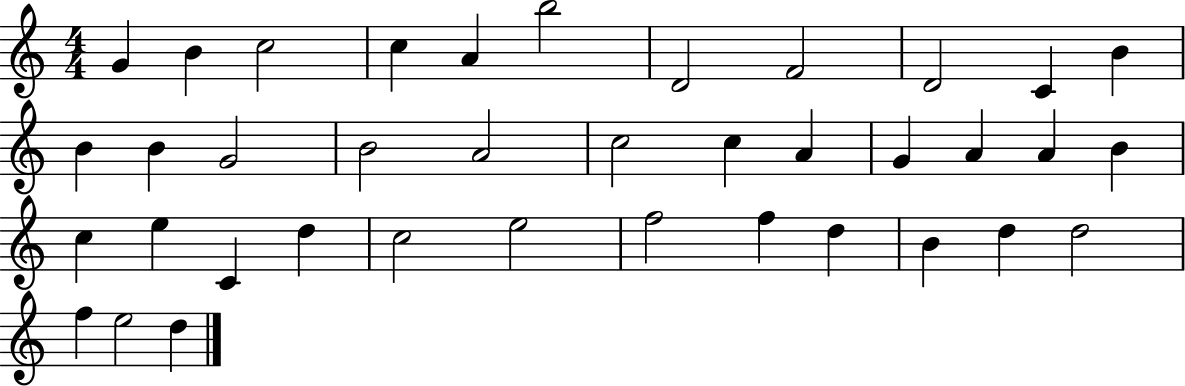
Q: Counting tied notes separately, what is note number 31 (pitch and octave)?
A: F5